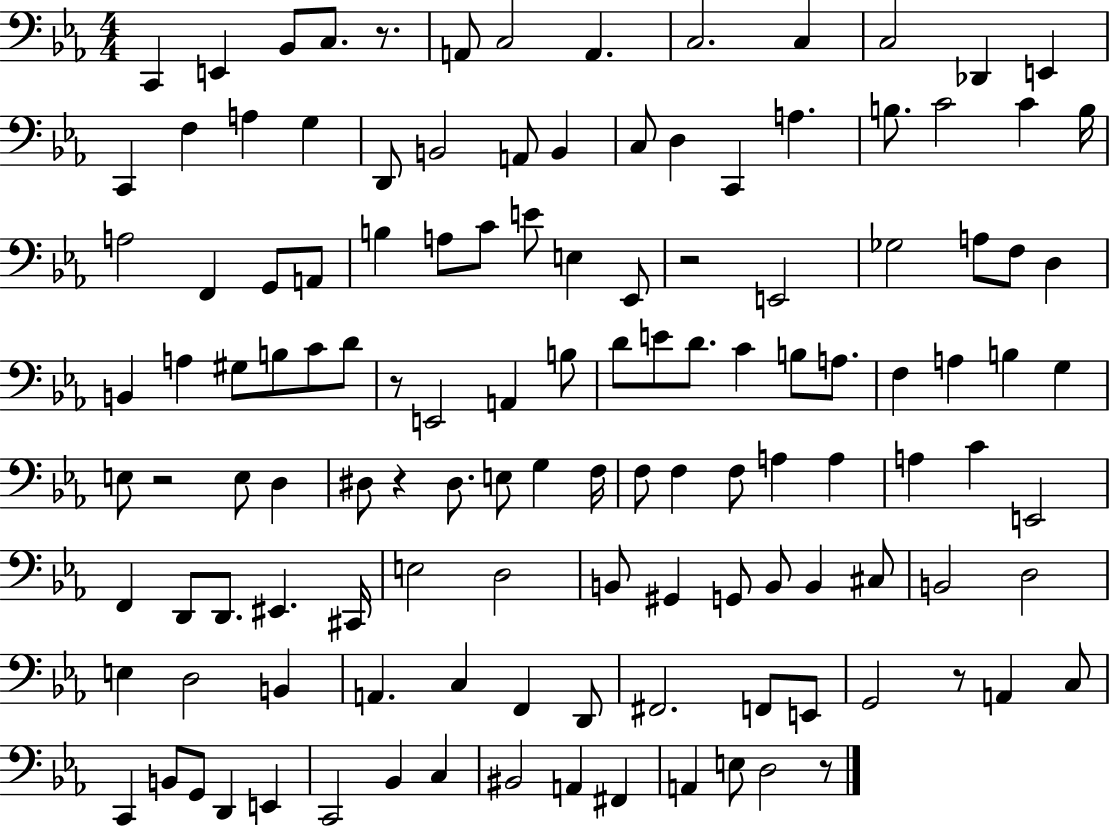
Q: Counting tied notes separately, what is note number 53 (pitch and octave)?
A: D4